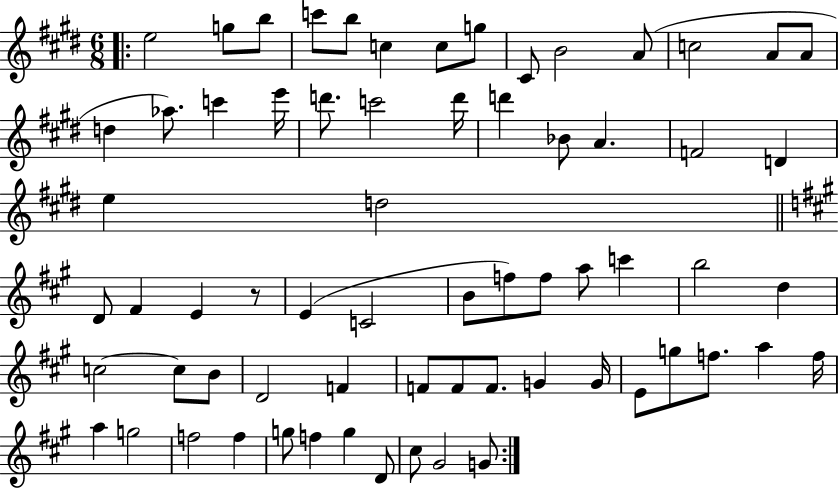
E5/h G5/e B5/e C6/e B5/e C5/q C5/e G5/e C#4/e B4/h A4/e C5/h A4/e A4/e D5/q Ab5/e. C6/q E6/s D6/e. C6/h D6/s D6/q Bb4/e A4/q. F4/h D4/q E5/q D5/h D4/e F#4/q E4/q R/e E4/q C4/h B4/e F5/e F5/e A5/e C6/q B5/h D5/q C5/h C5/e B4/e D4/h F4/q F4/e F4/e F4/e. G4/q G4/s E4/e G5/e F5/e. A5/q F5/s A5/q G5/h F5/h F5/q G5/e F5/q G5/q D4/e C#5/e G#4/h G4/e